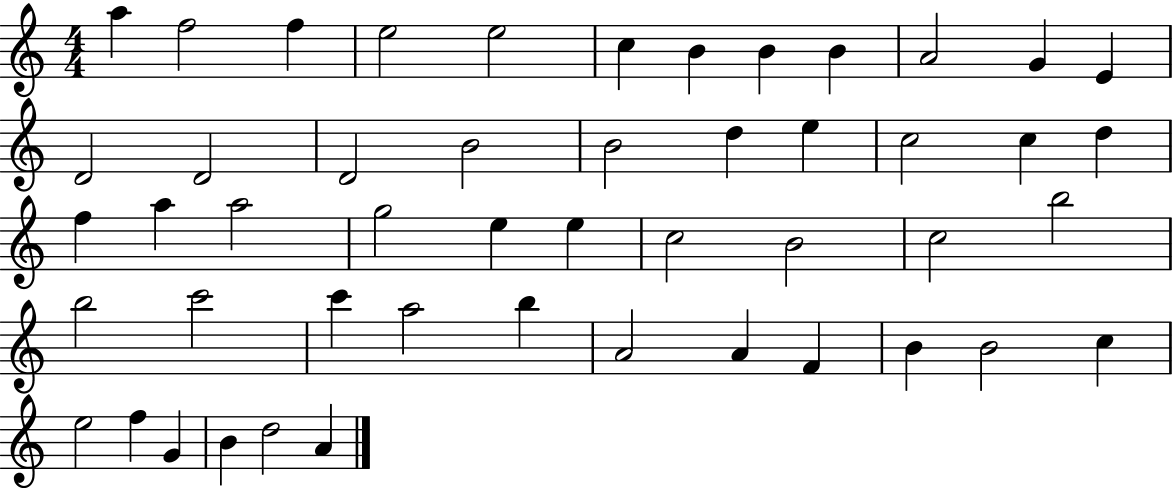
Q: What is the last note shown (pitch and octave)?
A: A4